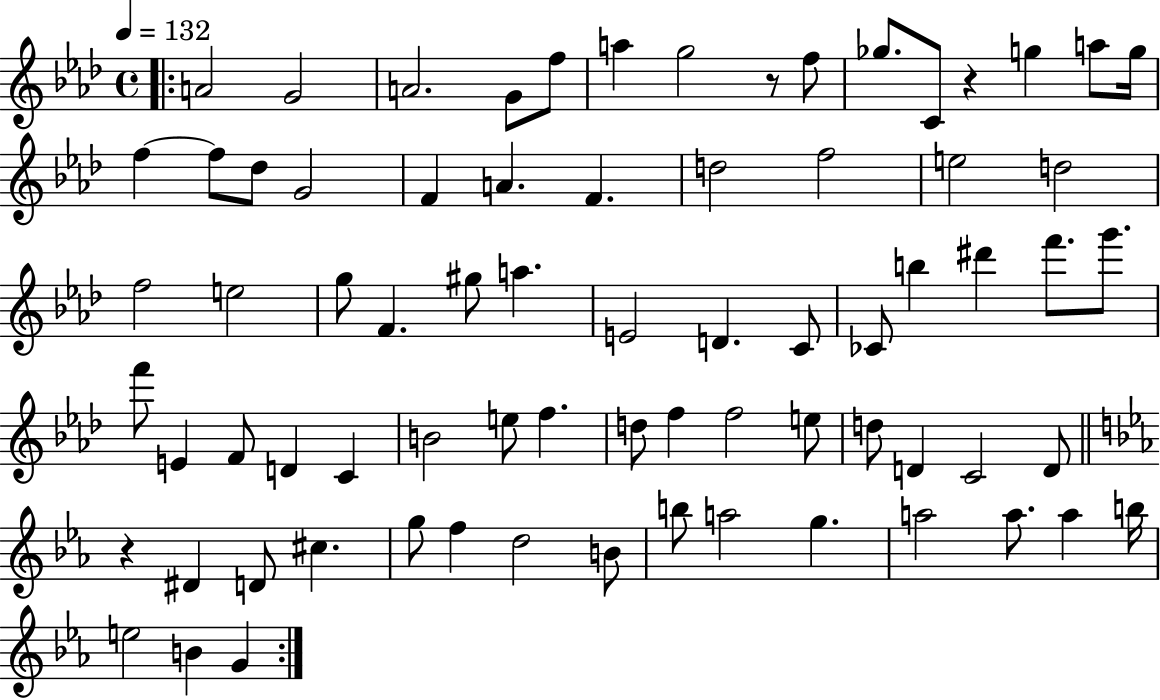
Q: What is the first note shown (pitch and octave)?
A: A4